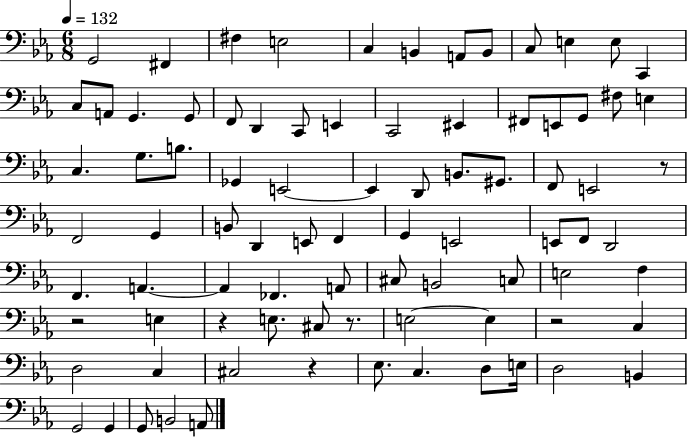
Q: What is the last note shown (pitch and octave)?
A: A2